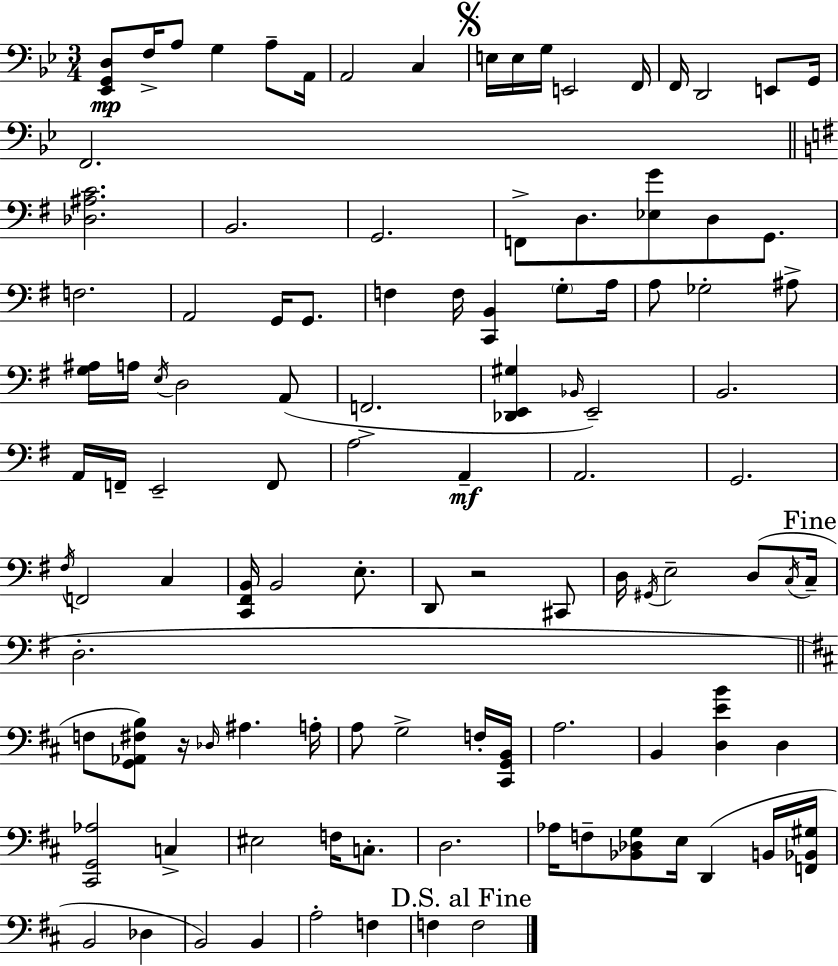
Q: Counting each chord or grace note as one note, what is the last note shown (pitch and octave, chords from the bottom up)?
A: F3